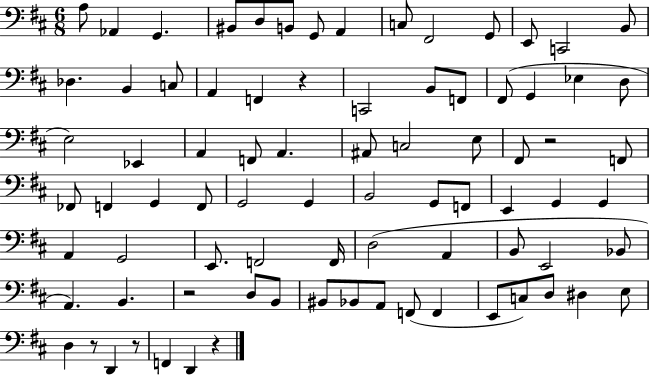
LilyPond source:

{
  \clef bass
  \numericTimeSignature
  \time 6/8
  \key d \major
  a8 aes,4 g,4. | bis,8 d8 b,8 g,8 a,4 | c8 fis,2 g,8 | e,8 c,2 b,8 | \break des4. b,4 c8 | a,4 f,4 r4 | c,2 b,8 f,8 | fis,8( g,4 ees4 d8 | \break e2) ees,4 | a,4 f,8 a,4. | ais,8 c2 e8 | fis,8 r2 f,8 | \break fes,8 f,4 g,4 f,8 | g,2 g,4 | b,2 g,8 f,8 | e,4 g,4 g,4 | \break a,4 g,2 | e,8. f,2 f,16 | d2( a,4 | b,8 e,2 bes,8 | \break a,4.) b,4. | r2 d8 b,8 | bis,8 bes,8 a,8 f,8( f,4 | e,8 c8) d8 dis4 e8 | \break d4 r8 d,4 r8 | f,4 d,4 r4 | \bar "|."
}